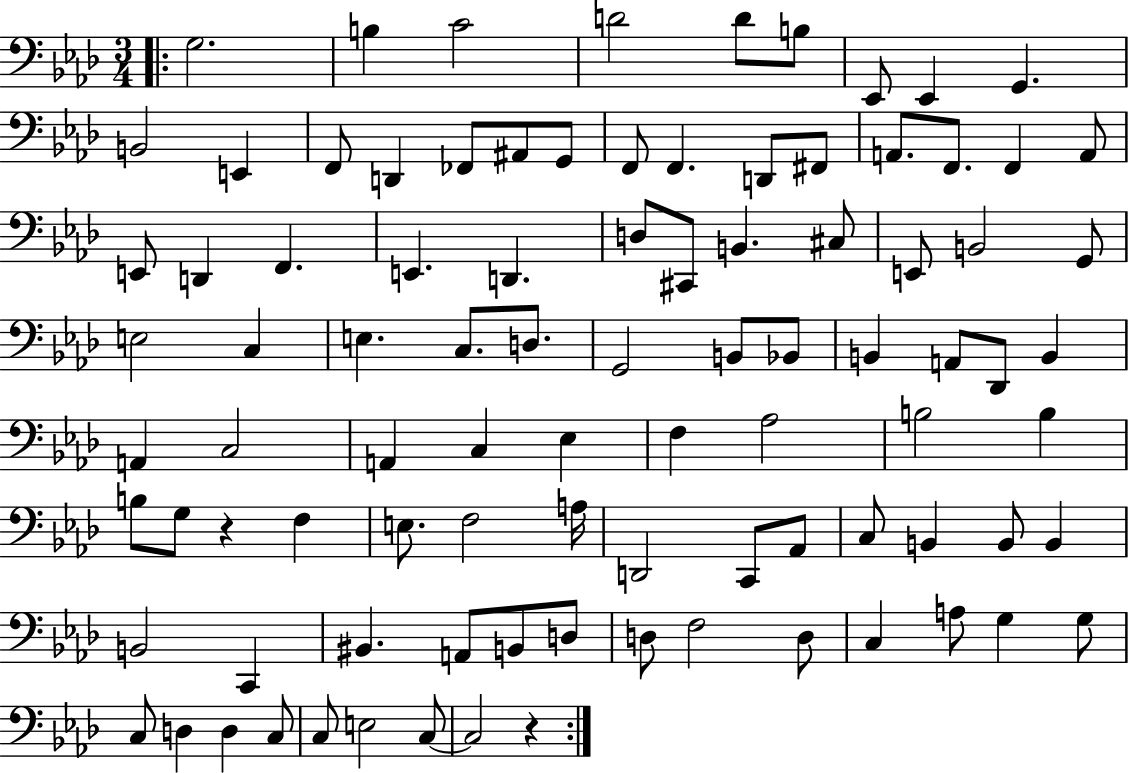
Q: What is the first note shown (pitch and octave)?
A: G3